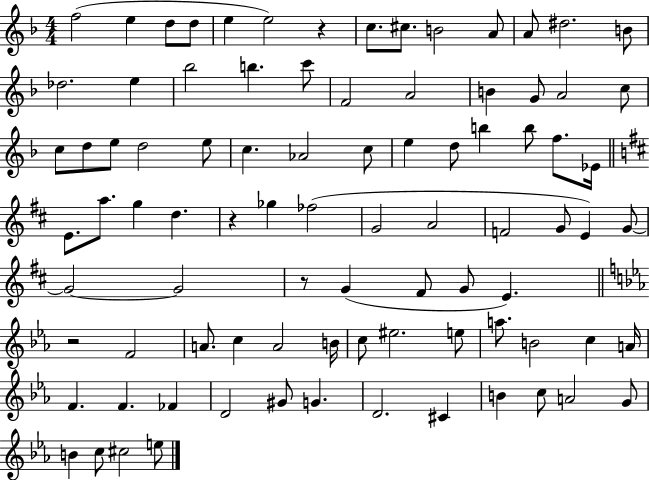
F5/h E5/q D5/e D5/e E5/q E5/h R/q C5/e. C#5/e. B4/h A4/e A4/e D#5/h. B4/e Db5/h. E5/q Bb5/h B5/q. C6/e F4/h A4/h B4/q G4/e A4/h C5/e C5/e D5/e E5/e D5/h E5/e C5/q. Ab4/h C5/e E5/q D5/e B5/q B5/e F5/e. Eb4/s E4/e. A5/e. G5/q D5/q. R/q Gb5/q Fb5/h G4/h A4/h F4/h G4/e E4/q G4/e G4/h G4/h R/e G4/q F#4/e G4/e E4/q. R/h F4/h A4/e. C5/q A4/h B4/s C5/e E#5/h. E5/e A5/e. B4/h C5/q A4/s F4/q. F4/q. Fb4/q D4/h G#4/e G4/q. D4/h. C#4/q B4/q C5/e A4/h G4/e B4/q C5/e C#5/h E5/e